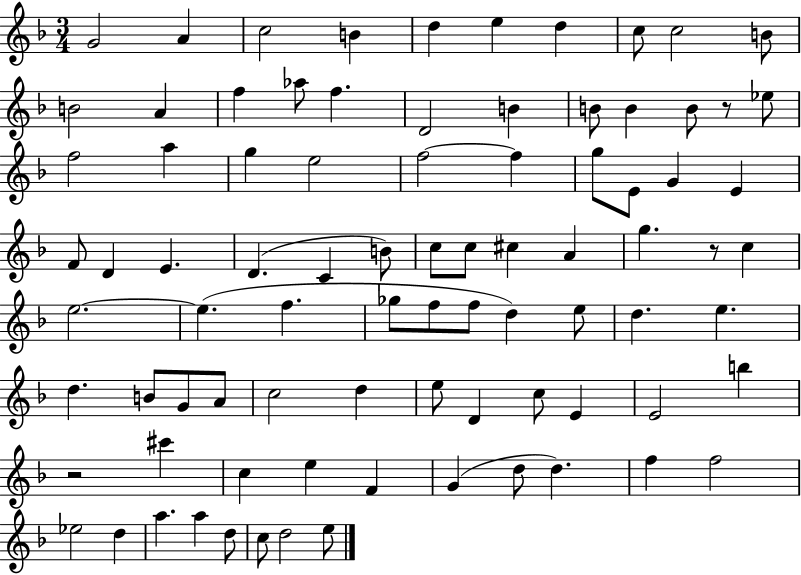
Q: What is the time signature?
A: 3/4